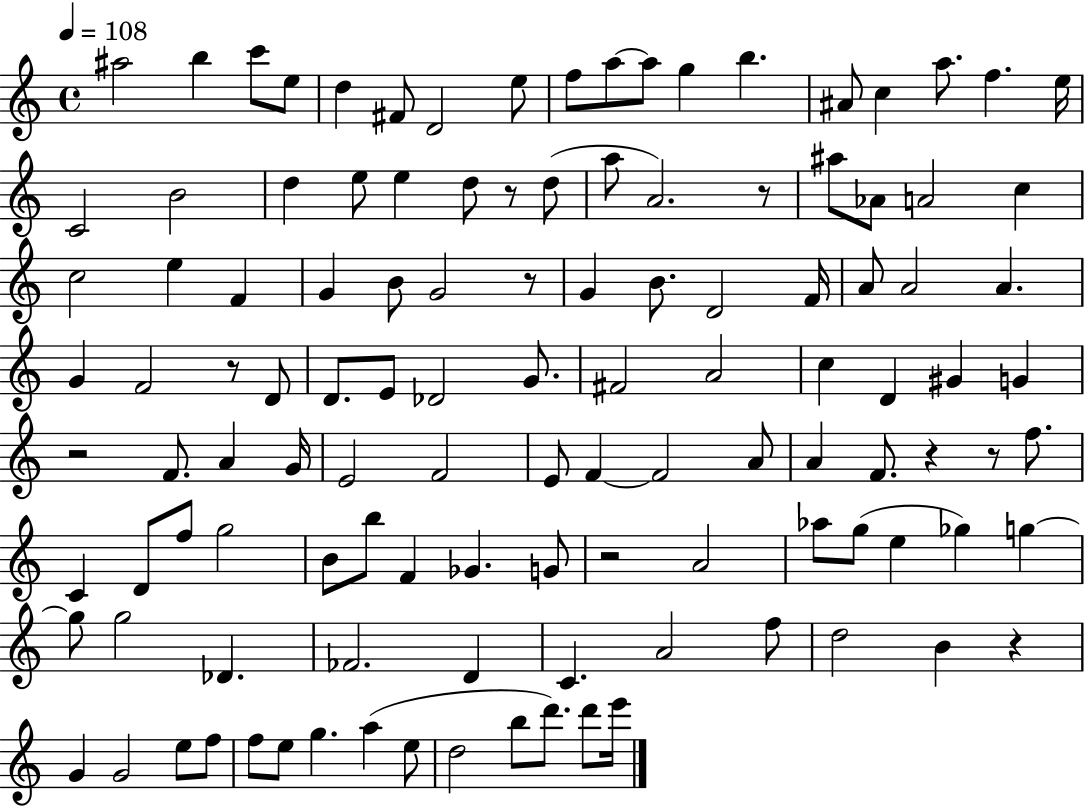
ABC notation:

X:1
T:
M:C
L:1/8
Q:1/4=108
K:C
^a4 b2 c' e | d2 ^F D4 e | f a- a g2 b3 | ^A c2 =a3/2 f3 e/2 |
C4 B4 | d2 e e2 d z (d | a A6) z | ^a _A =A4 c2 |
c4 e2 F2 | G2 B G4 z | G2 B3/2 D4 F/2 | A A4 A3 |
G2 F4 z D | D3/2 E _D4 G3/2 | ^F4 A4 | c2 D2 ^G2 =G2 |
z4 F3/2 A2 G/2 | E4 F4 | E F2- F4 A | A2 F3/2 z2 z f3/2 |
C2 D f g4 | B b F2 _G3 =G | z4 A4 | _a (g e2 _g2) =g2- |
g g4 _D3 | _F6 D2 | C3 A4 f | d4 B2 z2 |
G2 G4 e f | f e g3 (a2 e | d4 b d'3/2) d' e'/2 |]